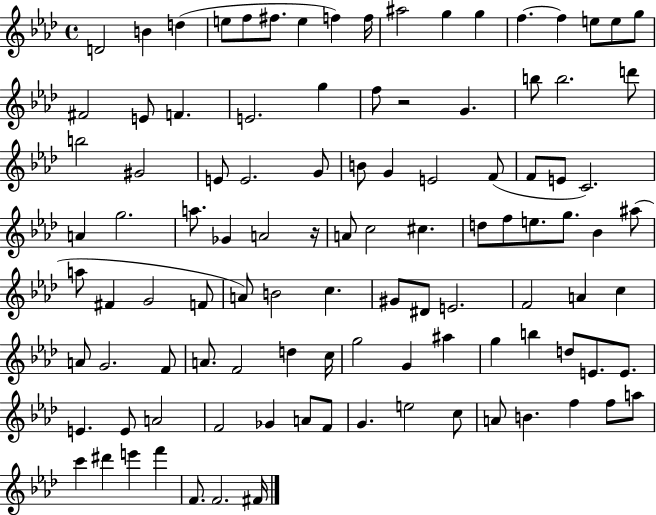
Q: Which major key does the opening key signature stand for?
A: Ab major